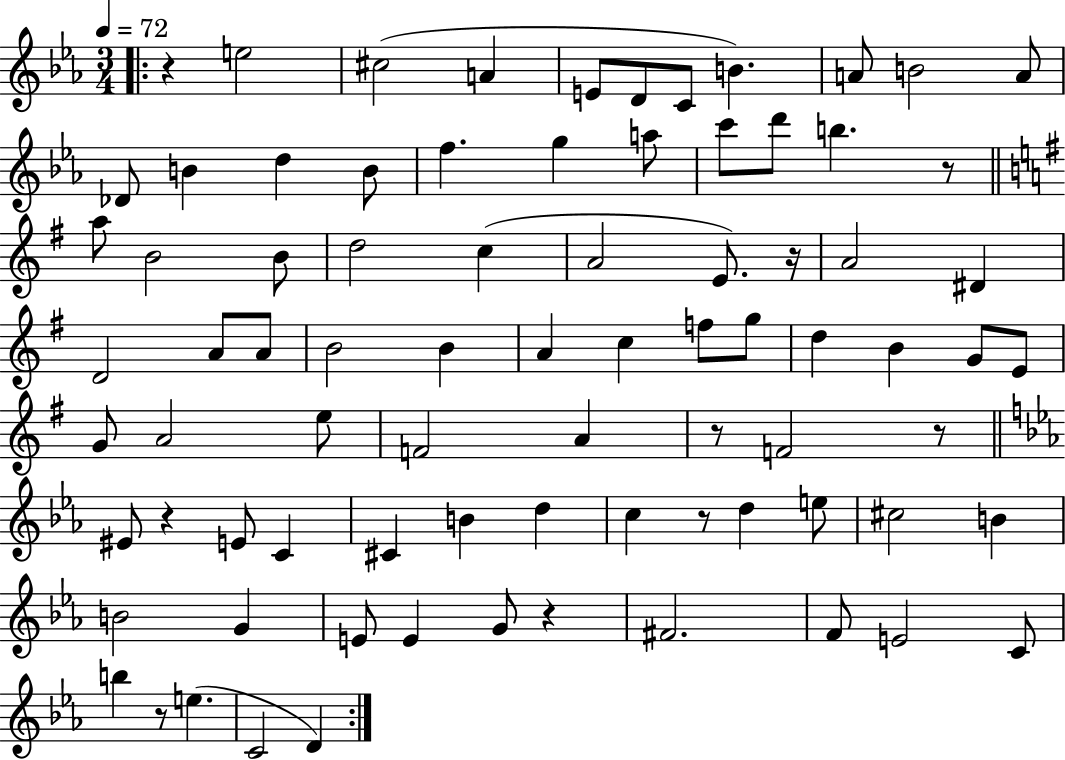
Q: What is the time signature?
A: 3/4